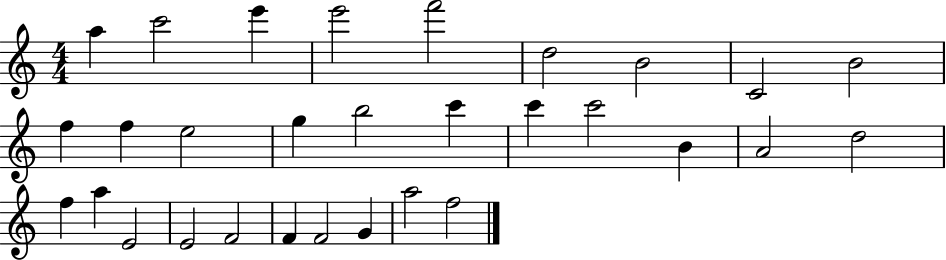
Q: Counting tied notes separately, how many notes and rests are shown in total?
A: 30